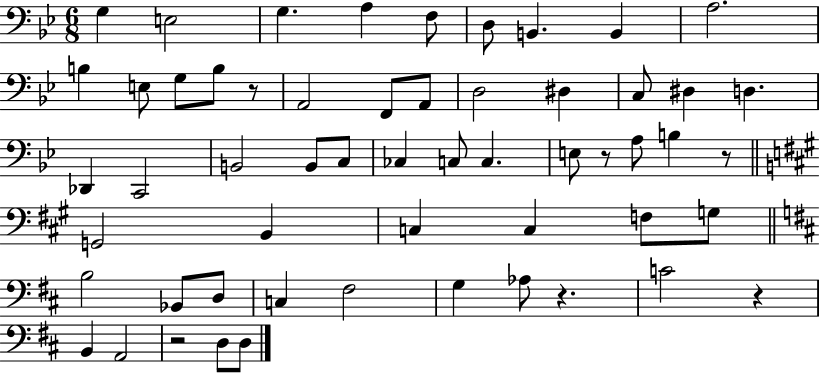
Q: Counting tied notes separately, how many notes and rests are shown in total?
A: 56